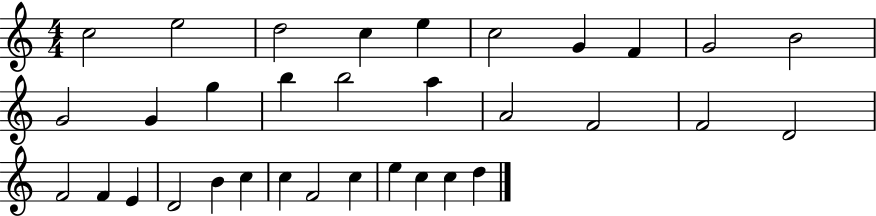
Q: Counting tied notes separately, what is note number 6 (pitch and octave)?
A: C5